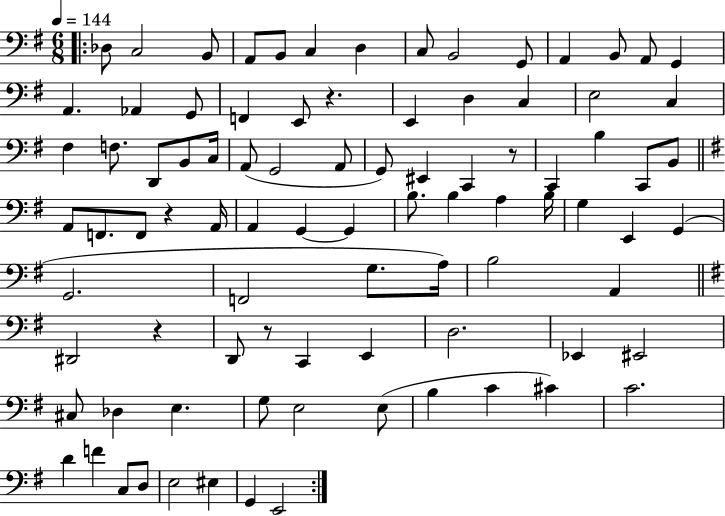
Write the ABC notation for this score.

X:1
T:
M:6/8
L:1/8
Q:1/4=144
K:G clef=bass
|: _D, C,4 B,, | A,, B,, C,2 D,2 | C, B,,4 G,, | A,,2 B,, A,, G,,2 |
A,,3 _A,,2 G,, | =F,,2 E,, z3 | E,,2 D,2 C,2 | E,4 C,2 |
F,2 =F,3/2 D,, B,, C,/2 | (A,, G,,4 A,, | G,,) ^E,,2 C,,2 z | C,,2 B,2 C,, B,, ||
K:G clef=bass
A,, =F,,3/2 =F,, z2 A,,/2 | A,,2 G,,2- G,,2 | B,3/2 B,2 A,2 B,/2 | G,2 E,,2 (G,,2 |
G,,6 | =F,,4 G,3/2 A,/2) | B,4 A,,2 ||
K:G clef=bass
^D,,4 z2 | D,, z C,,2 E,,2 | D,6 | _E,,2 ^E,,4 |
^C, _D,2 E,3 | G, E,4 (E, | B,2 C2 ^C2) | C6 |
D2 =F2 C, D, | E,4 ^E,2 | G,,2 E,,4 :|